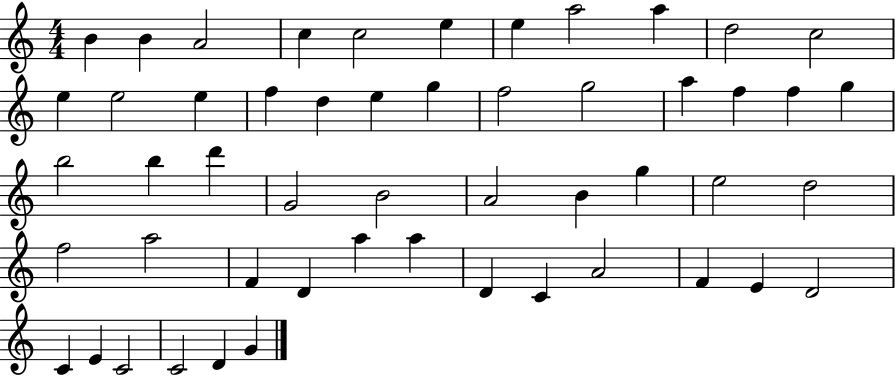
X:1
T:
M:4/4
L:1/8
K:C
B2 B2 A4 | c2 c4 e2 | e2 a4 a2 | d4 c4 |
e2 e4 e2 | f2 d2 e2 g2 | f4 g4 | a2 f2 f2 g2 |
b4 b2 d'2 | G4 B4 | A4 B2 g2 | e4 d4 |
f4 a4 | F2 D2 a2 a2 | D2 C2 A4 | F2 E2 D4 |
C2 E2 C4 | C4 D2 G2 |]